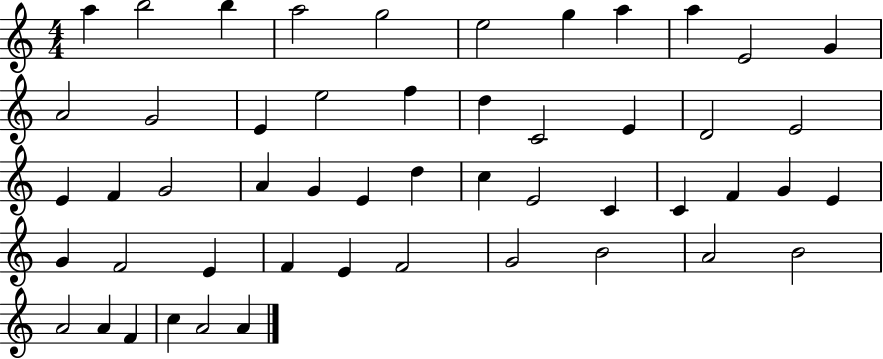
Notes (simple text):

A5/q B5/h B5/q A5/h G5/h E5/h G5/q A5/q A5/q E4/h G4/q A4/h G4/h E4/q E5/h F5/q D5/q C4/h E4/q D4/h E4/h E4/q F4/q G4/h A4/q G4/q E4/q D5/q C5/q E4/h C4/q C4/q F4/q G4/q E4/q G4/q F4/h E4/q F4/q E4/q F4/h G4/h B4/h A4/h B4/h A4/h A4/q F4/q C5/q A4/h A4/q